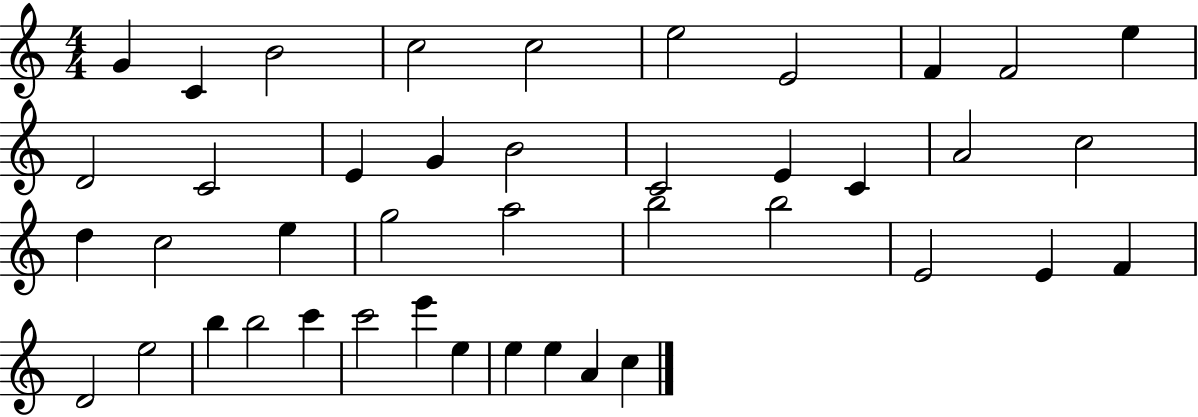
{
  \clef treble
  \numericTimeSignature
  \time 4/4
  \key c \major
  g'4 c'4 b'2 | c''2 c''2 | e''2 e'2 | f'4 f'2 e''4 | \break d'2 c'2 | e'4 g'4 b'2 | c'2 e'4 c'4 | a'2 c''2 | \break d''4 c''2 e''4 | g''2 a''2 | b''2 b''2 | e'2 e'4 f'4 | \break d'2 e''2 | b''4 b''2 c'''4 | c'''2 e'''4 e''4 | e''4 e''4 a'4 c''4 | \break \bar "|."
}